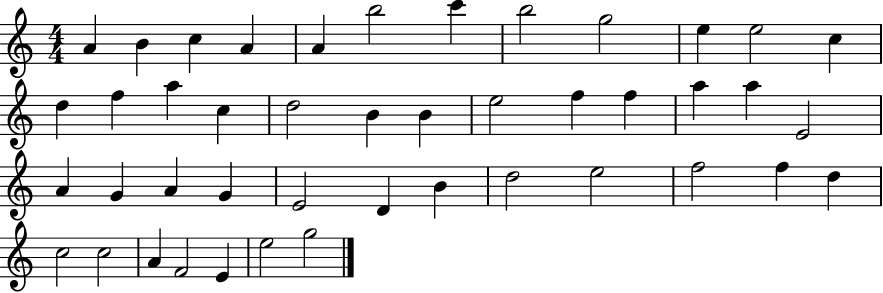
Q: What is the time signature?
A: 4/4